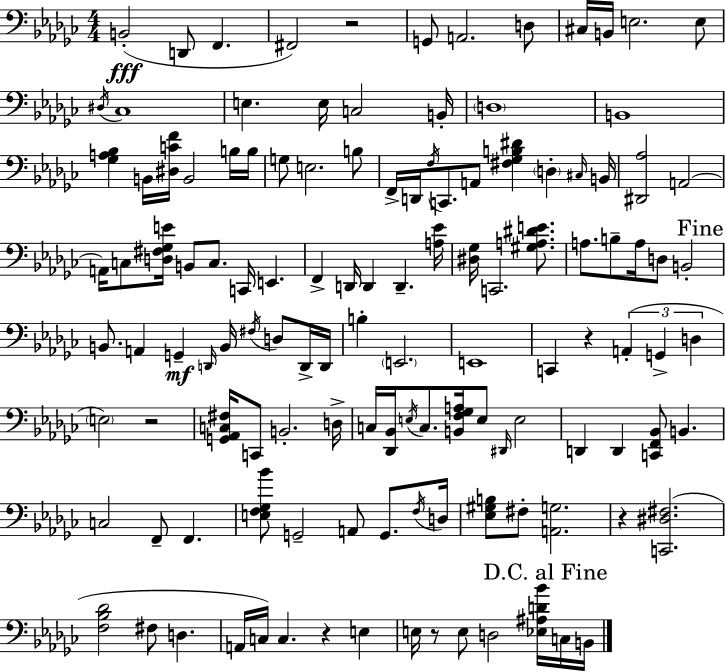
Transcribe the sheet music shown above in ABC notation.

X:1
T:
M:4/4
L:1/8
K:Ebm clef=bass
(!fff!.=B,,4 =D,, F,,3 | ^F,,4) z4 | =G,, =A,,6 =D, | ^C,/2 =B,,/2 =E,6 =E, |
{/^D,/2} C,8 | =E,3 =E,/2 =C,4 .=B,,/2 | =D,8 | =B,,8 |
[G,=A,B,]2 =B,,/2 [^D,=CF]/2 =B,,4 =B,/2 =B,/2 | =G, =E,6 =B, | !accent!F,,/2 =D,,/2 {/F,/2} =C,,3/2 =A,, [^F,G,=B,^D]2 .=D,2 {^C,/2} =B,,/2 | [^D,,A,]4 =A,,4- |
=A,,/2 =C, [=D,^F,G,=E]/2 =B,, =C,3/2 =C,,/2 =E,,3 | !accent!F,,2 =D,,/2 =D,,2 !tenuto!=D,,3 [=A,E]/2 | [^D,G,]/2 =C,,6 [^G,=A,^D=E]3/2 | =A,3/2 !tenuto!=B, =A,/2 =D, .=B,,4 "^Fine"|
=B,,3/2 =A,,2 !mf!!tenuto!=G,,2 {=D,,/2} =B,,/2 {/^F,/2} =D, !accent!=D,,/2 =D,,/2 | .=B,2 =E,,6 | =E,,8 | =C,,2 z2 (3(.=A,,2 !accent!=G,,2 =D,2 |
=E,4) z4 | [=G,,A,,=C,^F,]/2 =C,, .=B,,6 !accent!=D,/2 | =C,/2 [D,,B,,]/2 {/=E,/2} =C,3/2 [=B,,F,G,=A,]/2 =E, {^D,,/2} =E,4 | =D,,2 =D,,2 [=C,,F,,B,,] =B,,3 |
=C,4 !tenuto!F,, F,,3 | [=E,F,G,B] !tenuto!=G,,4 =A,, =G,,3/2 {/F,/2} =D,/2 | [E,^G,=B,] .^F, [=A,,=G,]6 | z2 ([=C,,^D,^F,]6 |
[F,B,D]4 ^F, =D,3 | =A,,/2 =C,/2) =C,3 z2 =E,2 | =E,/2 z =E, =D,4 [_E,^A,=DB]/2 =C,/2 =B,,/2 "^D.C. al Fine"|]